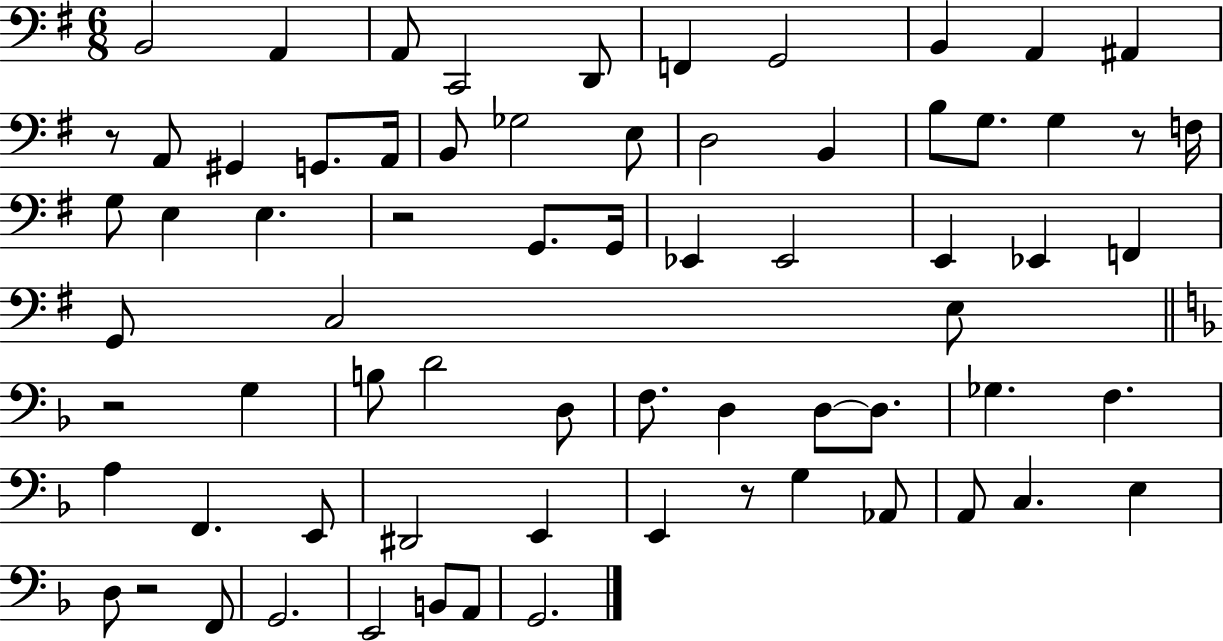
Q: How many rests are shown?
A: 6